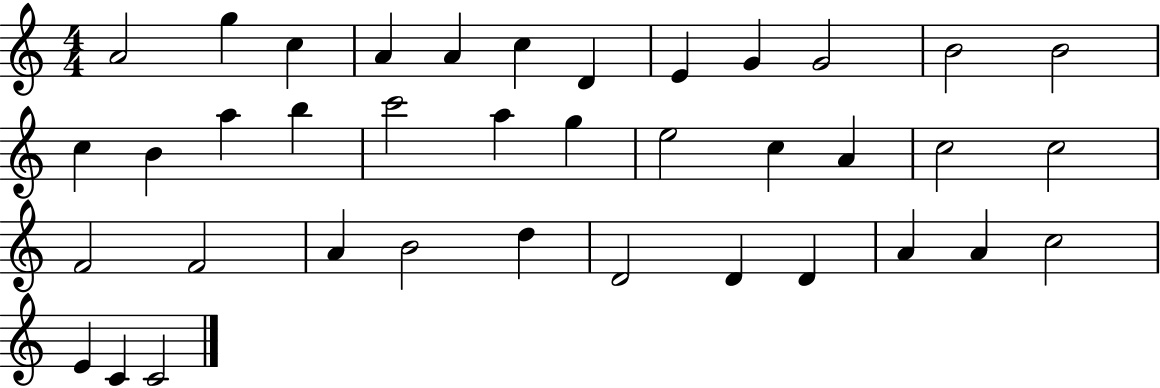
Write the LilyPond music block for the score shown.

{
  \clef treble
  \numericTimeSignature
  \time 4/4
  \key c \major
  a'2 g''4 c''4 | a'4 a'4 c''4 d'4 | e'4 g'4 g'2 | b'2 b'2 | \break c''4 b'4 a''4 b''4 | c'''2 a''4 g''4 | e''2 c''4 a'4 | c''2 c''2 | \break f'2 f'2 | a'4 b'2 d''4 | d'2 d'4 d'4 | a'4 a'4 c''2 | \break e'4 c'4 c'2 | \bar "|."
}